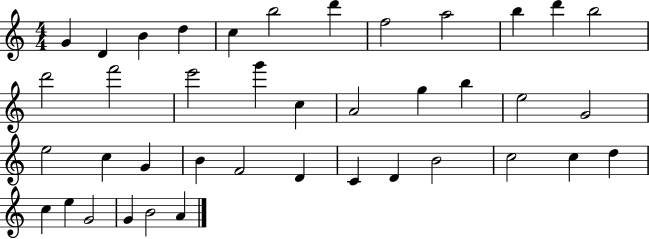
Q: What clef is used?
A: treble